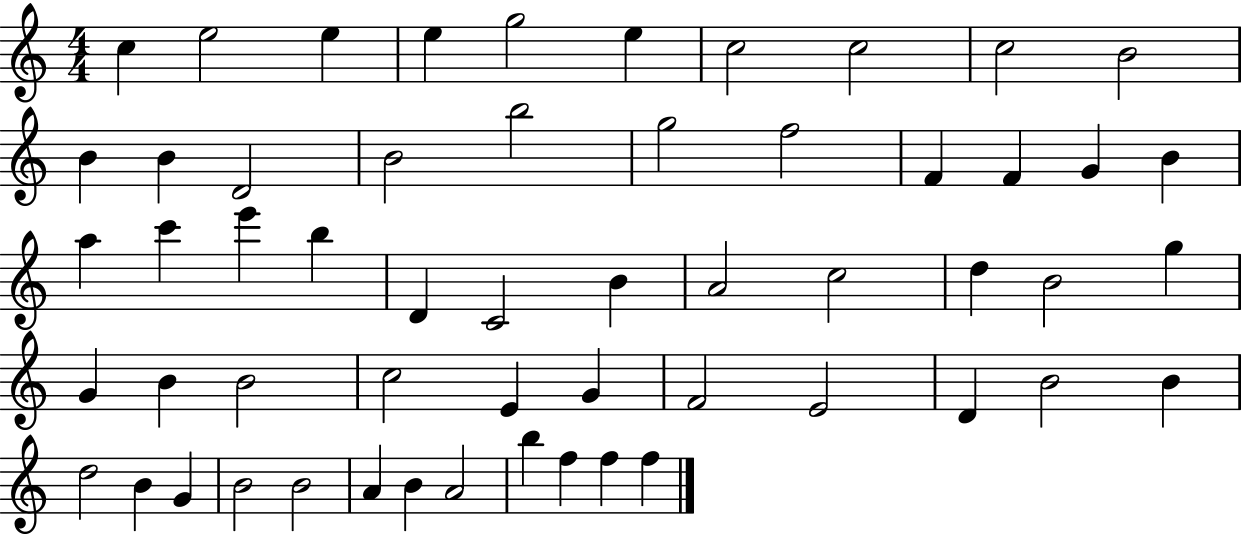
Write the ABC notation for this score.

X:1
T:
M:4/4
L:1/8
K:C
c2 e4 e2 | e2 g4 e2 | c4 c4 | c4 B4 |
B2 B2 D4 | B4 b4 | g4 f4 | F2 F2 G2 B2 |
a2 c'2 e'2 b2 | D2 C4 B2 | A4 c4 | d2 B4 g2 |
G2 B2 B4 | c4 E2 G2 | F4 E4 | D2 B4 B2 |
d4 B2 G2 | B4 B4 | A2 B2 A4 | b2 f2 f2 f2 |]